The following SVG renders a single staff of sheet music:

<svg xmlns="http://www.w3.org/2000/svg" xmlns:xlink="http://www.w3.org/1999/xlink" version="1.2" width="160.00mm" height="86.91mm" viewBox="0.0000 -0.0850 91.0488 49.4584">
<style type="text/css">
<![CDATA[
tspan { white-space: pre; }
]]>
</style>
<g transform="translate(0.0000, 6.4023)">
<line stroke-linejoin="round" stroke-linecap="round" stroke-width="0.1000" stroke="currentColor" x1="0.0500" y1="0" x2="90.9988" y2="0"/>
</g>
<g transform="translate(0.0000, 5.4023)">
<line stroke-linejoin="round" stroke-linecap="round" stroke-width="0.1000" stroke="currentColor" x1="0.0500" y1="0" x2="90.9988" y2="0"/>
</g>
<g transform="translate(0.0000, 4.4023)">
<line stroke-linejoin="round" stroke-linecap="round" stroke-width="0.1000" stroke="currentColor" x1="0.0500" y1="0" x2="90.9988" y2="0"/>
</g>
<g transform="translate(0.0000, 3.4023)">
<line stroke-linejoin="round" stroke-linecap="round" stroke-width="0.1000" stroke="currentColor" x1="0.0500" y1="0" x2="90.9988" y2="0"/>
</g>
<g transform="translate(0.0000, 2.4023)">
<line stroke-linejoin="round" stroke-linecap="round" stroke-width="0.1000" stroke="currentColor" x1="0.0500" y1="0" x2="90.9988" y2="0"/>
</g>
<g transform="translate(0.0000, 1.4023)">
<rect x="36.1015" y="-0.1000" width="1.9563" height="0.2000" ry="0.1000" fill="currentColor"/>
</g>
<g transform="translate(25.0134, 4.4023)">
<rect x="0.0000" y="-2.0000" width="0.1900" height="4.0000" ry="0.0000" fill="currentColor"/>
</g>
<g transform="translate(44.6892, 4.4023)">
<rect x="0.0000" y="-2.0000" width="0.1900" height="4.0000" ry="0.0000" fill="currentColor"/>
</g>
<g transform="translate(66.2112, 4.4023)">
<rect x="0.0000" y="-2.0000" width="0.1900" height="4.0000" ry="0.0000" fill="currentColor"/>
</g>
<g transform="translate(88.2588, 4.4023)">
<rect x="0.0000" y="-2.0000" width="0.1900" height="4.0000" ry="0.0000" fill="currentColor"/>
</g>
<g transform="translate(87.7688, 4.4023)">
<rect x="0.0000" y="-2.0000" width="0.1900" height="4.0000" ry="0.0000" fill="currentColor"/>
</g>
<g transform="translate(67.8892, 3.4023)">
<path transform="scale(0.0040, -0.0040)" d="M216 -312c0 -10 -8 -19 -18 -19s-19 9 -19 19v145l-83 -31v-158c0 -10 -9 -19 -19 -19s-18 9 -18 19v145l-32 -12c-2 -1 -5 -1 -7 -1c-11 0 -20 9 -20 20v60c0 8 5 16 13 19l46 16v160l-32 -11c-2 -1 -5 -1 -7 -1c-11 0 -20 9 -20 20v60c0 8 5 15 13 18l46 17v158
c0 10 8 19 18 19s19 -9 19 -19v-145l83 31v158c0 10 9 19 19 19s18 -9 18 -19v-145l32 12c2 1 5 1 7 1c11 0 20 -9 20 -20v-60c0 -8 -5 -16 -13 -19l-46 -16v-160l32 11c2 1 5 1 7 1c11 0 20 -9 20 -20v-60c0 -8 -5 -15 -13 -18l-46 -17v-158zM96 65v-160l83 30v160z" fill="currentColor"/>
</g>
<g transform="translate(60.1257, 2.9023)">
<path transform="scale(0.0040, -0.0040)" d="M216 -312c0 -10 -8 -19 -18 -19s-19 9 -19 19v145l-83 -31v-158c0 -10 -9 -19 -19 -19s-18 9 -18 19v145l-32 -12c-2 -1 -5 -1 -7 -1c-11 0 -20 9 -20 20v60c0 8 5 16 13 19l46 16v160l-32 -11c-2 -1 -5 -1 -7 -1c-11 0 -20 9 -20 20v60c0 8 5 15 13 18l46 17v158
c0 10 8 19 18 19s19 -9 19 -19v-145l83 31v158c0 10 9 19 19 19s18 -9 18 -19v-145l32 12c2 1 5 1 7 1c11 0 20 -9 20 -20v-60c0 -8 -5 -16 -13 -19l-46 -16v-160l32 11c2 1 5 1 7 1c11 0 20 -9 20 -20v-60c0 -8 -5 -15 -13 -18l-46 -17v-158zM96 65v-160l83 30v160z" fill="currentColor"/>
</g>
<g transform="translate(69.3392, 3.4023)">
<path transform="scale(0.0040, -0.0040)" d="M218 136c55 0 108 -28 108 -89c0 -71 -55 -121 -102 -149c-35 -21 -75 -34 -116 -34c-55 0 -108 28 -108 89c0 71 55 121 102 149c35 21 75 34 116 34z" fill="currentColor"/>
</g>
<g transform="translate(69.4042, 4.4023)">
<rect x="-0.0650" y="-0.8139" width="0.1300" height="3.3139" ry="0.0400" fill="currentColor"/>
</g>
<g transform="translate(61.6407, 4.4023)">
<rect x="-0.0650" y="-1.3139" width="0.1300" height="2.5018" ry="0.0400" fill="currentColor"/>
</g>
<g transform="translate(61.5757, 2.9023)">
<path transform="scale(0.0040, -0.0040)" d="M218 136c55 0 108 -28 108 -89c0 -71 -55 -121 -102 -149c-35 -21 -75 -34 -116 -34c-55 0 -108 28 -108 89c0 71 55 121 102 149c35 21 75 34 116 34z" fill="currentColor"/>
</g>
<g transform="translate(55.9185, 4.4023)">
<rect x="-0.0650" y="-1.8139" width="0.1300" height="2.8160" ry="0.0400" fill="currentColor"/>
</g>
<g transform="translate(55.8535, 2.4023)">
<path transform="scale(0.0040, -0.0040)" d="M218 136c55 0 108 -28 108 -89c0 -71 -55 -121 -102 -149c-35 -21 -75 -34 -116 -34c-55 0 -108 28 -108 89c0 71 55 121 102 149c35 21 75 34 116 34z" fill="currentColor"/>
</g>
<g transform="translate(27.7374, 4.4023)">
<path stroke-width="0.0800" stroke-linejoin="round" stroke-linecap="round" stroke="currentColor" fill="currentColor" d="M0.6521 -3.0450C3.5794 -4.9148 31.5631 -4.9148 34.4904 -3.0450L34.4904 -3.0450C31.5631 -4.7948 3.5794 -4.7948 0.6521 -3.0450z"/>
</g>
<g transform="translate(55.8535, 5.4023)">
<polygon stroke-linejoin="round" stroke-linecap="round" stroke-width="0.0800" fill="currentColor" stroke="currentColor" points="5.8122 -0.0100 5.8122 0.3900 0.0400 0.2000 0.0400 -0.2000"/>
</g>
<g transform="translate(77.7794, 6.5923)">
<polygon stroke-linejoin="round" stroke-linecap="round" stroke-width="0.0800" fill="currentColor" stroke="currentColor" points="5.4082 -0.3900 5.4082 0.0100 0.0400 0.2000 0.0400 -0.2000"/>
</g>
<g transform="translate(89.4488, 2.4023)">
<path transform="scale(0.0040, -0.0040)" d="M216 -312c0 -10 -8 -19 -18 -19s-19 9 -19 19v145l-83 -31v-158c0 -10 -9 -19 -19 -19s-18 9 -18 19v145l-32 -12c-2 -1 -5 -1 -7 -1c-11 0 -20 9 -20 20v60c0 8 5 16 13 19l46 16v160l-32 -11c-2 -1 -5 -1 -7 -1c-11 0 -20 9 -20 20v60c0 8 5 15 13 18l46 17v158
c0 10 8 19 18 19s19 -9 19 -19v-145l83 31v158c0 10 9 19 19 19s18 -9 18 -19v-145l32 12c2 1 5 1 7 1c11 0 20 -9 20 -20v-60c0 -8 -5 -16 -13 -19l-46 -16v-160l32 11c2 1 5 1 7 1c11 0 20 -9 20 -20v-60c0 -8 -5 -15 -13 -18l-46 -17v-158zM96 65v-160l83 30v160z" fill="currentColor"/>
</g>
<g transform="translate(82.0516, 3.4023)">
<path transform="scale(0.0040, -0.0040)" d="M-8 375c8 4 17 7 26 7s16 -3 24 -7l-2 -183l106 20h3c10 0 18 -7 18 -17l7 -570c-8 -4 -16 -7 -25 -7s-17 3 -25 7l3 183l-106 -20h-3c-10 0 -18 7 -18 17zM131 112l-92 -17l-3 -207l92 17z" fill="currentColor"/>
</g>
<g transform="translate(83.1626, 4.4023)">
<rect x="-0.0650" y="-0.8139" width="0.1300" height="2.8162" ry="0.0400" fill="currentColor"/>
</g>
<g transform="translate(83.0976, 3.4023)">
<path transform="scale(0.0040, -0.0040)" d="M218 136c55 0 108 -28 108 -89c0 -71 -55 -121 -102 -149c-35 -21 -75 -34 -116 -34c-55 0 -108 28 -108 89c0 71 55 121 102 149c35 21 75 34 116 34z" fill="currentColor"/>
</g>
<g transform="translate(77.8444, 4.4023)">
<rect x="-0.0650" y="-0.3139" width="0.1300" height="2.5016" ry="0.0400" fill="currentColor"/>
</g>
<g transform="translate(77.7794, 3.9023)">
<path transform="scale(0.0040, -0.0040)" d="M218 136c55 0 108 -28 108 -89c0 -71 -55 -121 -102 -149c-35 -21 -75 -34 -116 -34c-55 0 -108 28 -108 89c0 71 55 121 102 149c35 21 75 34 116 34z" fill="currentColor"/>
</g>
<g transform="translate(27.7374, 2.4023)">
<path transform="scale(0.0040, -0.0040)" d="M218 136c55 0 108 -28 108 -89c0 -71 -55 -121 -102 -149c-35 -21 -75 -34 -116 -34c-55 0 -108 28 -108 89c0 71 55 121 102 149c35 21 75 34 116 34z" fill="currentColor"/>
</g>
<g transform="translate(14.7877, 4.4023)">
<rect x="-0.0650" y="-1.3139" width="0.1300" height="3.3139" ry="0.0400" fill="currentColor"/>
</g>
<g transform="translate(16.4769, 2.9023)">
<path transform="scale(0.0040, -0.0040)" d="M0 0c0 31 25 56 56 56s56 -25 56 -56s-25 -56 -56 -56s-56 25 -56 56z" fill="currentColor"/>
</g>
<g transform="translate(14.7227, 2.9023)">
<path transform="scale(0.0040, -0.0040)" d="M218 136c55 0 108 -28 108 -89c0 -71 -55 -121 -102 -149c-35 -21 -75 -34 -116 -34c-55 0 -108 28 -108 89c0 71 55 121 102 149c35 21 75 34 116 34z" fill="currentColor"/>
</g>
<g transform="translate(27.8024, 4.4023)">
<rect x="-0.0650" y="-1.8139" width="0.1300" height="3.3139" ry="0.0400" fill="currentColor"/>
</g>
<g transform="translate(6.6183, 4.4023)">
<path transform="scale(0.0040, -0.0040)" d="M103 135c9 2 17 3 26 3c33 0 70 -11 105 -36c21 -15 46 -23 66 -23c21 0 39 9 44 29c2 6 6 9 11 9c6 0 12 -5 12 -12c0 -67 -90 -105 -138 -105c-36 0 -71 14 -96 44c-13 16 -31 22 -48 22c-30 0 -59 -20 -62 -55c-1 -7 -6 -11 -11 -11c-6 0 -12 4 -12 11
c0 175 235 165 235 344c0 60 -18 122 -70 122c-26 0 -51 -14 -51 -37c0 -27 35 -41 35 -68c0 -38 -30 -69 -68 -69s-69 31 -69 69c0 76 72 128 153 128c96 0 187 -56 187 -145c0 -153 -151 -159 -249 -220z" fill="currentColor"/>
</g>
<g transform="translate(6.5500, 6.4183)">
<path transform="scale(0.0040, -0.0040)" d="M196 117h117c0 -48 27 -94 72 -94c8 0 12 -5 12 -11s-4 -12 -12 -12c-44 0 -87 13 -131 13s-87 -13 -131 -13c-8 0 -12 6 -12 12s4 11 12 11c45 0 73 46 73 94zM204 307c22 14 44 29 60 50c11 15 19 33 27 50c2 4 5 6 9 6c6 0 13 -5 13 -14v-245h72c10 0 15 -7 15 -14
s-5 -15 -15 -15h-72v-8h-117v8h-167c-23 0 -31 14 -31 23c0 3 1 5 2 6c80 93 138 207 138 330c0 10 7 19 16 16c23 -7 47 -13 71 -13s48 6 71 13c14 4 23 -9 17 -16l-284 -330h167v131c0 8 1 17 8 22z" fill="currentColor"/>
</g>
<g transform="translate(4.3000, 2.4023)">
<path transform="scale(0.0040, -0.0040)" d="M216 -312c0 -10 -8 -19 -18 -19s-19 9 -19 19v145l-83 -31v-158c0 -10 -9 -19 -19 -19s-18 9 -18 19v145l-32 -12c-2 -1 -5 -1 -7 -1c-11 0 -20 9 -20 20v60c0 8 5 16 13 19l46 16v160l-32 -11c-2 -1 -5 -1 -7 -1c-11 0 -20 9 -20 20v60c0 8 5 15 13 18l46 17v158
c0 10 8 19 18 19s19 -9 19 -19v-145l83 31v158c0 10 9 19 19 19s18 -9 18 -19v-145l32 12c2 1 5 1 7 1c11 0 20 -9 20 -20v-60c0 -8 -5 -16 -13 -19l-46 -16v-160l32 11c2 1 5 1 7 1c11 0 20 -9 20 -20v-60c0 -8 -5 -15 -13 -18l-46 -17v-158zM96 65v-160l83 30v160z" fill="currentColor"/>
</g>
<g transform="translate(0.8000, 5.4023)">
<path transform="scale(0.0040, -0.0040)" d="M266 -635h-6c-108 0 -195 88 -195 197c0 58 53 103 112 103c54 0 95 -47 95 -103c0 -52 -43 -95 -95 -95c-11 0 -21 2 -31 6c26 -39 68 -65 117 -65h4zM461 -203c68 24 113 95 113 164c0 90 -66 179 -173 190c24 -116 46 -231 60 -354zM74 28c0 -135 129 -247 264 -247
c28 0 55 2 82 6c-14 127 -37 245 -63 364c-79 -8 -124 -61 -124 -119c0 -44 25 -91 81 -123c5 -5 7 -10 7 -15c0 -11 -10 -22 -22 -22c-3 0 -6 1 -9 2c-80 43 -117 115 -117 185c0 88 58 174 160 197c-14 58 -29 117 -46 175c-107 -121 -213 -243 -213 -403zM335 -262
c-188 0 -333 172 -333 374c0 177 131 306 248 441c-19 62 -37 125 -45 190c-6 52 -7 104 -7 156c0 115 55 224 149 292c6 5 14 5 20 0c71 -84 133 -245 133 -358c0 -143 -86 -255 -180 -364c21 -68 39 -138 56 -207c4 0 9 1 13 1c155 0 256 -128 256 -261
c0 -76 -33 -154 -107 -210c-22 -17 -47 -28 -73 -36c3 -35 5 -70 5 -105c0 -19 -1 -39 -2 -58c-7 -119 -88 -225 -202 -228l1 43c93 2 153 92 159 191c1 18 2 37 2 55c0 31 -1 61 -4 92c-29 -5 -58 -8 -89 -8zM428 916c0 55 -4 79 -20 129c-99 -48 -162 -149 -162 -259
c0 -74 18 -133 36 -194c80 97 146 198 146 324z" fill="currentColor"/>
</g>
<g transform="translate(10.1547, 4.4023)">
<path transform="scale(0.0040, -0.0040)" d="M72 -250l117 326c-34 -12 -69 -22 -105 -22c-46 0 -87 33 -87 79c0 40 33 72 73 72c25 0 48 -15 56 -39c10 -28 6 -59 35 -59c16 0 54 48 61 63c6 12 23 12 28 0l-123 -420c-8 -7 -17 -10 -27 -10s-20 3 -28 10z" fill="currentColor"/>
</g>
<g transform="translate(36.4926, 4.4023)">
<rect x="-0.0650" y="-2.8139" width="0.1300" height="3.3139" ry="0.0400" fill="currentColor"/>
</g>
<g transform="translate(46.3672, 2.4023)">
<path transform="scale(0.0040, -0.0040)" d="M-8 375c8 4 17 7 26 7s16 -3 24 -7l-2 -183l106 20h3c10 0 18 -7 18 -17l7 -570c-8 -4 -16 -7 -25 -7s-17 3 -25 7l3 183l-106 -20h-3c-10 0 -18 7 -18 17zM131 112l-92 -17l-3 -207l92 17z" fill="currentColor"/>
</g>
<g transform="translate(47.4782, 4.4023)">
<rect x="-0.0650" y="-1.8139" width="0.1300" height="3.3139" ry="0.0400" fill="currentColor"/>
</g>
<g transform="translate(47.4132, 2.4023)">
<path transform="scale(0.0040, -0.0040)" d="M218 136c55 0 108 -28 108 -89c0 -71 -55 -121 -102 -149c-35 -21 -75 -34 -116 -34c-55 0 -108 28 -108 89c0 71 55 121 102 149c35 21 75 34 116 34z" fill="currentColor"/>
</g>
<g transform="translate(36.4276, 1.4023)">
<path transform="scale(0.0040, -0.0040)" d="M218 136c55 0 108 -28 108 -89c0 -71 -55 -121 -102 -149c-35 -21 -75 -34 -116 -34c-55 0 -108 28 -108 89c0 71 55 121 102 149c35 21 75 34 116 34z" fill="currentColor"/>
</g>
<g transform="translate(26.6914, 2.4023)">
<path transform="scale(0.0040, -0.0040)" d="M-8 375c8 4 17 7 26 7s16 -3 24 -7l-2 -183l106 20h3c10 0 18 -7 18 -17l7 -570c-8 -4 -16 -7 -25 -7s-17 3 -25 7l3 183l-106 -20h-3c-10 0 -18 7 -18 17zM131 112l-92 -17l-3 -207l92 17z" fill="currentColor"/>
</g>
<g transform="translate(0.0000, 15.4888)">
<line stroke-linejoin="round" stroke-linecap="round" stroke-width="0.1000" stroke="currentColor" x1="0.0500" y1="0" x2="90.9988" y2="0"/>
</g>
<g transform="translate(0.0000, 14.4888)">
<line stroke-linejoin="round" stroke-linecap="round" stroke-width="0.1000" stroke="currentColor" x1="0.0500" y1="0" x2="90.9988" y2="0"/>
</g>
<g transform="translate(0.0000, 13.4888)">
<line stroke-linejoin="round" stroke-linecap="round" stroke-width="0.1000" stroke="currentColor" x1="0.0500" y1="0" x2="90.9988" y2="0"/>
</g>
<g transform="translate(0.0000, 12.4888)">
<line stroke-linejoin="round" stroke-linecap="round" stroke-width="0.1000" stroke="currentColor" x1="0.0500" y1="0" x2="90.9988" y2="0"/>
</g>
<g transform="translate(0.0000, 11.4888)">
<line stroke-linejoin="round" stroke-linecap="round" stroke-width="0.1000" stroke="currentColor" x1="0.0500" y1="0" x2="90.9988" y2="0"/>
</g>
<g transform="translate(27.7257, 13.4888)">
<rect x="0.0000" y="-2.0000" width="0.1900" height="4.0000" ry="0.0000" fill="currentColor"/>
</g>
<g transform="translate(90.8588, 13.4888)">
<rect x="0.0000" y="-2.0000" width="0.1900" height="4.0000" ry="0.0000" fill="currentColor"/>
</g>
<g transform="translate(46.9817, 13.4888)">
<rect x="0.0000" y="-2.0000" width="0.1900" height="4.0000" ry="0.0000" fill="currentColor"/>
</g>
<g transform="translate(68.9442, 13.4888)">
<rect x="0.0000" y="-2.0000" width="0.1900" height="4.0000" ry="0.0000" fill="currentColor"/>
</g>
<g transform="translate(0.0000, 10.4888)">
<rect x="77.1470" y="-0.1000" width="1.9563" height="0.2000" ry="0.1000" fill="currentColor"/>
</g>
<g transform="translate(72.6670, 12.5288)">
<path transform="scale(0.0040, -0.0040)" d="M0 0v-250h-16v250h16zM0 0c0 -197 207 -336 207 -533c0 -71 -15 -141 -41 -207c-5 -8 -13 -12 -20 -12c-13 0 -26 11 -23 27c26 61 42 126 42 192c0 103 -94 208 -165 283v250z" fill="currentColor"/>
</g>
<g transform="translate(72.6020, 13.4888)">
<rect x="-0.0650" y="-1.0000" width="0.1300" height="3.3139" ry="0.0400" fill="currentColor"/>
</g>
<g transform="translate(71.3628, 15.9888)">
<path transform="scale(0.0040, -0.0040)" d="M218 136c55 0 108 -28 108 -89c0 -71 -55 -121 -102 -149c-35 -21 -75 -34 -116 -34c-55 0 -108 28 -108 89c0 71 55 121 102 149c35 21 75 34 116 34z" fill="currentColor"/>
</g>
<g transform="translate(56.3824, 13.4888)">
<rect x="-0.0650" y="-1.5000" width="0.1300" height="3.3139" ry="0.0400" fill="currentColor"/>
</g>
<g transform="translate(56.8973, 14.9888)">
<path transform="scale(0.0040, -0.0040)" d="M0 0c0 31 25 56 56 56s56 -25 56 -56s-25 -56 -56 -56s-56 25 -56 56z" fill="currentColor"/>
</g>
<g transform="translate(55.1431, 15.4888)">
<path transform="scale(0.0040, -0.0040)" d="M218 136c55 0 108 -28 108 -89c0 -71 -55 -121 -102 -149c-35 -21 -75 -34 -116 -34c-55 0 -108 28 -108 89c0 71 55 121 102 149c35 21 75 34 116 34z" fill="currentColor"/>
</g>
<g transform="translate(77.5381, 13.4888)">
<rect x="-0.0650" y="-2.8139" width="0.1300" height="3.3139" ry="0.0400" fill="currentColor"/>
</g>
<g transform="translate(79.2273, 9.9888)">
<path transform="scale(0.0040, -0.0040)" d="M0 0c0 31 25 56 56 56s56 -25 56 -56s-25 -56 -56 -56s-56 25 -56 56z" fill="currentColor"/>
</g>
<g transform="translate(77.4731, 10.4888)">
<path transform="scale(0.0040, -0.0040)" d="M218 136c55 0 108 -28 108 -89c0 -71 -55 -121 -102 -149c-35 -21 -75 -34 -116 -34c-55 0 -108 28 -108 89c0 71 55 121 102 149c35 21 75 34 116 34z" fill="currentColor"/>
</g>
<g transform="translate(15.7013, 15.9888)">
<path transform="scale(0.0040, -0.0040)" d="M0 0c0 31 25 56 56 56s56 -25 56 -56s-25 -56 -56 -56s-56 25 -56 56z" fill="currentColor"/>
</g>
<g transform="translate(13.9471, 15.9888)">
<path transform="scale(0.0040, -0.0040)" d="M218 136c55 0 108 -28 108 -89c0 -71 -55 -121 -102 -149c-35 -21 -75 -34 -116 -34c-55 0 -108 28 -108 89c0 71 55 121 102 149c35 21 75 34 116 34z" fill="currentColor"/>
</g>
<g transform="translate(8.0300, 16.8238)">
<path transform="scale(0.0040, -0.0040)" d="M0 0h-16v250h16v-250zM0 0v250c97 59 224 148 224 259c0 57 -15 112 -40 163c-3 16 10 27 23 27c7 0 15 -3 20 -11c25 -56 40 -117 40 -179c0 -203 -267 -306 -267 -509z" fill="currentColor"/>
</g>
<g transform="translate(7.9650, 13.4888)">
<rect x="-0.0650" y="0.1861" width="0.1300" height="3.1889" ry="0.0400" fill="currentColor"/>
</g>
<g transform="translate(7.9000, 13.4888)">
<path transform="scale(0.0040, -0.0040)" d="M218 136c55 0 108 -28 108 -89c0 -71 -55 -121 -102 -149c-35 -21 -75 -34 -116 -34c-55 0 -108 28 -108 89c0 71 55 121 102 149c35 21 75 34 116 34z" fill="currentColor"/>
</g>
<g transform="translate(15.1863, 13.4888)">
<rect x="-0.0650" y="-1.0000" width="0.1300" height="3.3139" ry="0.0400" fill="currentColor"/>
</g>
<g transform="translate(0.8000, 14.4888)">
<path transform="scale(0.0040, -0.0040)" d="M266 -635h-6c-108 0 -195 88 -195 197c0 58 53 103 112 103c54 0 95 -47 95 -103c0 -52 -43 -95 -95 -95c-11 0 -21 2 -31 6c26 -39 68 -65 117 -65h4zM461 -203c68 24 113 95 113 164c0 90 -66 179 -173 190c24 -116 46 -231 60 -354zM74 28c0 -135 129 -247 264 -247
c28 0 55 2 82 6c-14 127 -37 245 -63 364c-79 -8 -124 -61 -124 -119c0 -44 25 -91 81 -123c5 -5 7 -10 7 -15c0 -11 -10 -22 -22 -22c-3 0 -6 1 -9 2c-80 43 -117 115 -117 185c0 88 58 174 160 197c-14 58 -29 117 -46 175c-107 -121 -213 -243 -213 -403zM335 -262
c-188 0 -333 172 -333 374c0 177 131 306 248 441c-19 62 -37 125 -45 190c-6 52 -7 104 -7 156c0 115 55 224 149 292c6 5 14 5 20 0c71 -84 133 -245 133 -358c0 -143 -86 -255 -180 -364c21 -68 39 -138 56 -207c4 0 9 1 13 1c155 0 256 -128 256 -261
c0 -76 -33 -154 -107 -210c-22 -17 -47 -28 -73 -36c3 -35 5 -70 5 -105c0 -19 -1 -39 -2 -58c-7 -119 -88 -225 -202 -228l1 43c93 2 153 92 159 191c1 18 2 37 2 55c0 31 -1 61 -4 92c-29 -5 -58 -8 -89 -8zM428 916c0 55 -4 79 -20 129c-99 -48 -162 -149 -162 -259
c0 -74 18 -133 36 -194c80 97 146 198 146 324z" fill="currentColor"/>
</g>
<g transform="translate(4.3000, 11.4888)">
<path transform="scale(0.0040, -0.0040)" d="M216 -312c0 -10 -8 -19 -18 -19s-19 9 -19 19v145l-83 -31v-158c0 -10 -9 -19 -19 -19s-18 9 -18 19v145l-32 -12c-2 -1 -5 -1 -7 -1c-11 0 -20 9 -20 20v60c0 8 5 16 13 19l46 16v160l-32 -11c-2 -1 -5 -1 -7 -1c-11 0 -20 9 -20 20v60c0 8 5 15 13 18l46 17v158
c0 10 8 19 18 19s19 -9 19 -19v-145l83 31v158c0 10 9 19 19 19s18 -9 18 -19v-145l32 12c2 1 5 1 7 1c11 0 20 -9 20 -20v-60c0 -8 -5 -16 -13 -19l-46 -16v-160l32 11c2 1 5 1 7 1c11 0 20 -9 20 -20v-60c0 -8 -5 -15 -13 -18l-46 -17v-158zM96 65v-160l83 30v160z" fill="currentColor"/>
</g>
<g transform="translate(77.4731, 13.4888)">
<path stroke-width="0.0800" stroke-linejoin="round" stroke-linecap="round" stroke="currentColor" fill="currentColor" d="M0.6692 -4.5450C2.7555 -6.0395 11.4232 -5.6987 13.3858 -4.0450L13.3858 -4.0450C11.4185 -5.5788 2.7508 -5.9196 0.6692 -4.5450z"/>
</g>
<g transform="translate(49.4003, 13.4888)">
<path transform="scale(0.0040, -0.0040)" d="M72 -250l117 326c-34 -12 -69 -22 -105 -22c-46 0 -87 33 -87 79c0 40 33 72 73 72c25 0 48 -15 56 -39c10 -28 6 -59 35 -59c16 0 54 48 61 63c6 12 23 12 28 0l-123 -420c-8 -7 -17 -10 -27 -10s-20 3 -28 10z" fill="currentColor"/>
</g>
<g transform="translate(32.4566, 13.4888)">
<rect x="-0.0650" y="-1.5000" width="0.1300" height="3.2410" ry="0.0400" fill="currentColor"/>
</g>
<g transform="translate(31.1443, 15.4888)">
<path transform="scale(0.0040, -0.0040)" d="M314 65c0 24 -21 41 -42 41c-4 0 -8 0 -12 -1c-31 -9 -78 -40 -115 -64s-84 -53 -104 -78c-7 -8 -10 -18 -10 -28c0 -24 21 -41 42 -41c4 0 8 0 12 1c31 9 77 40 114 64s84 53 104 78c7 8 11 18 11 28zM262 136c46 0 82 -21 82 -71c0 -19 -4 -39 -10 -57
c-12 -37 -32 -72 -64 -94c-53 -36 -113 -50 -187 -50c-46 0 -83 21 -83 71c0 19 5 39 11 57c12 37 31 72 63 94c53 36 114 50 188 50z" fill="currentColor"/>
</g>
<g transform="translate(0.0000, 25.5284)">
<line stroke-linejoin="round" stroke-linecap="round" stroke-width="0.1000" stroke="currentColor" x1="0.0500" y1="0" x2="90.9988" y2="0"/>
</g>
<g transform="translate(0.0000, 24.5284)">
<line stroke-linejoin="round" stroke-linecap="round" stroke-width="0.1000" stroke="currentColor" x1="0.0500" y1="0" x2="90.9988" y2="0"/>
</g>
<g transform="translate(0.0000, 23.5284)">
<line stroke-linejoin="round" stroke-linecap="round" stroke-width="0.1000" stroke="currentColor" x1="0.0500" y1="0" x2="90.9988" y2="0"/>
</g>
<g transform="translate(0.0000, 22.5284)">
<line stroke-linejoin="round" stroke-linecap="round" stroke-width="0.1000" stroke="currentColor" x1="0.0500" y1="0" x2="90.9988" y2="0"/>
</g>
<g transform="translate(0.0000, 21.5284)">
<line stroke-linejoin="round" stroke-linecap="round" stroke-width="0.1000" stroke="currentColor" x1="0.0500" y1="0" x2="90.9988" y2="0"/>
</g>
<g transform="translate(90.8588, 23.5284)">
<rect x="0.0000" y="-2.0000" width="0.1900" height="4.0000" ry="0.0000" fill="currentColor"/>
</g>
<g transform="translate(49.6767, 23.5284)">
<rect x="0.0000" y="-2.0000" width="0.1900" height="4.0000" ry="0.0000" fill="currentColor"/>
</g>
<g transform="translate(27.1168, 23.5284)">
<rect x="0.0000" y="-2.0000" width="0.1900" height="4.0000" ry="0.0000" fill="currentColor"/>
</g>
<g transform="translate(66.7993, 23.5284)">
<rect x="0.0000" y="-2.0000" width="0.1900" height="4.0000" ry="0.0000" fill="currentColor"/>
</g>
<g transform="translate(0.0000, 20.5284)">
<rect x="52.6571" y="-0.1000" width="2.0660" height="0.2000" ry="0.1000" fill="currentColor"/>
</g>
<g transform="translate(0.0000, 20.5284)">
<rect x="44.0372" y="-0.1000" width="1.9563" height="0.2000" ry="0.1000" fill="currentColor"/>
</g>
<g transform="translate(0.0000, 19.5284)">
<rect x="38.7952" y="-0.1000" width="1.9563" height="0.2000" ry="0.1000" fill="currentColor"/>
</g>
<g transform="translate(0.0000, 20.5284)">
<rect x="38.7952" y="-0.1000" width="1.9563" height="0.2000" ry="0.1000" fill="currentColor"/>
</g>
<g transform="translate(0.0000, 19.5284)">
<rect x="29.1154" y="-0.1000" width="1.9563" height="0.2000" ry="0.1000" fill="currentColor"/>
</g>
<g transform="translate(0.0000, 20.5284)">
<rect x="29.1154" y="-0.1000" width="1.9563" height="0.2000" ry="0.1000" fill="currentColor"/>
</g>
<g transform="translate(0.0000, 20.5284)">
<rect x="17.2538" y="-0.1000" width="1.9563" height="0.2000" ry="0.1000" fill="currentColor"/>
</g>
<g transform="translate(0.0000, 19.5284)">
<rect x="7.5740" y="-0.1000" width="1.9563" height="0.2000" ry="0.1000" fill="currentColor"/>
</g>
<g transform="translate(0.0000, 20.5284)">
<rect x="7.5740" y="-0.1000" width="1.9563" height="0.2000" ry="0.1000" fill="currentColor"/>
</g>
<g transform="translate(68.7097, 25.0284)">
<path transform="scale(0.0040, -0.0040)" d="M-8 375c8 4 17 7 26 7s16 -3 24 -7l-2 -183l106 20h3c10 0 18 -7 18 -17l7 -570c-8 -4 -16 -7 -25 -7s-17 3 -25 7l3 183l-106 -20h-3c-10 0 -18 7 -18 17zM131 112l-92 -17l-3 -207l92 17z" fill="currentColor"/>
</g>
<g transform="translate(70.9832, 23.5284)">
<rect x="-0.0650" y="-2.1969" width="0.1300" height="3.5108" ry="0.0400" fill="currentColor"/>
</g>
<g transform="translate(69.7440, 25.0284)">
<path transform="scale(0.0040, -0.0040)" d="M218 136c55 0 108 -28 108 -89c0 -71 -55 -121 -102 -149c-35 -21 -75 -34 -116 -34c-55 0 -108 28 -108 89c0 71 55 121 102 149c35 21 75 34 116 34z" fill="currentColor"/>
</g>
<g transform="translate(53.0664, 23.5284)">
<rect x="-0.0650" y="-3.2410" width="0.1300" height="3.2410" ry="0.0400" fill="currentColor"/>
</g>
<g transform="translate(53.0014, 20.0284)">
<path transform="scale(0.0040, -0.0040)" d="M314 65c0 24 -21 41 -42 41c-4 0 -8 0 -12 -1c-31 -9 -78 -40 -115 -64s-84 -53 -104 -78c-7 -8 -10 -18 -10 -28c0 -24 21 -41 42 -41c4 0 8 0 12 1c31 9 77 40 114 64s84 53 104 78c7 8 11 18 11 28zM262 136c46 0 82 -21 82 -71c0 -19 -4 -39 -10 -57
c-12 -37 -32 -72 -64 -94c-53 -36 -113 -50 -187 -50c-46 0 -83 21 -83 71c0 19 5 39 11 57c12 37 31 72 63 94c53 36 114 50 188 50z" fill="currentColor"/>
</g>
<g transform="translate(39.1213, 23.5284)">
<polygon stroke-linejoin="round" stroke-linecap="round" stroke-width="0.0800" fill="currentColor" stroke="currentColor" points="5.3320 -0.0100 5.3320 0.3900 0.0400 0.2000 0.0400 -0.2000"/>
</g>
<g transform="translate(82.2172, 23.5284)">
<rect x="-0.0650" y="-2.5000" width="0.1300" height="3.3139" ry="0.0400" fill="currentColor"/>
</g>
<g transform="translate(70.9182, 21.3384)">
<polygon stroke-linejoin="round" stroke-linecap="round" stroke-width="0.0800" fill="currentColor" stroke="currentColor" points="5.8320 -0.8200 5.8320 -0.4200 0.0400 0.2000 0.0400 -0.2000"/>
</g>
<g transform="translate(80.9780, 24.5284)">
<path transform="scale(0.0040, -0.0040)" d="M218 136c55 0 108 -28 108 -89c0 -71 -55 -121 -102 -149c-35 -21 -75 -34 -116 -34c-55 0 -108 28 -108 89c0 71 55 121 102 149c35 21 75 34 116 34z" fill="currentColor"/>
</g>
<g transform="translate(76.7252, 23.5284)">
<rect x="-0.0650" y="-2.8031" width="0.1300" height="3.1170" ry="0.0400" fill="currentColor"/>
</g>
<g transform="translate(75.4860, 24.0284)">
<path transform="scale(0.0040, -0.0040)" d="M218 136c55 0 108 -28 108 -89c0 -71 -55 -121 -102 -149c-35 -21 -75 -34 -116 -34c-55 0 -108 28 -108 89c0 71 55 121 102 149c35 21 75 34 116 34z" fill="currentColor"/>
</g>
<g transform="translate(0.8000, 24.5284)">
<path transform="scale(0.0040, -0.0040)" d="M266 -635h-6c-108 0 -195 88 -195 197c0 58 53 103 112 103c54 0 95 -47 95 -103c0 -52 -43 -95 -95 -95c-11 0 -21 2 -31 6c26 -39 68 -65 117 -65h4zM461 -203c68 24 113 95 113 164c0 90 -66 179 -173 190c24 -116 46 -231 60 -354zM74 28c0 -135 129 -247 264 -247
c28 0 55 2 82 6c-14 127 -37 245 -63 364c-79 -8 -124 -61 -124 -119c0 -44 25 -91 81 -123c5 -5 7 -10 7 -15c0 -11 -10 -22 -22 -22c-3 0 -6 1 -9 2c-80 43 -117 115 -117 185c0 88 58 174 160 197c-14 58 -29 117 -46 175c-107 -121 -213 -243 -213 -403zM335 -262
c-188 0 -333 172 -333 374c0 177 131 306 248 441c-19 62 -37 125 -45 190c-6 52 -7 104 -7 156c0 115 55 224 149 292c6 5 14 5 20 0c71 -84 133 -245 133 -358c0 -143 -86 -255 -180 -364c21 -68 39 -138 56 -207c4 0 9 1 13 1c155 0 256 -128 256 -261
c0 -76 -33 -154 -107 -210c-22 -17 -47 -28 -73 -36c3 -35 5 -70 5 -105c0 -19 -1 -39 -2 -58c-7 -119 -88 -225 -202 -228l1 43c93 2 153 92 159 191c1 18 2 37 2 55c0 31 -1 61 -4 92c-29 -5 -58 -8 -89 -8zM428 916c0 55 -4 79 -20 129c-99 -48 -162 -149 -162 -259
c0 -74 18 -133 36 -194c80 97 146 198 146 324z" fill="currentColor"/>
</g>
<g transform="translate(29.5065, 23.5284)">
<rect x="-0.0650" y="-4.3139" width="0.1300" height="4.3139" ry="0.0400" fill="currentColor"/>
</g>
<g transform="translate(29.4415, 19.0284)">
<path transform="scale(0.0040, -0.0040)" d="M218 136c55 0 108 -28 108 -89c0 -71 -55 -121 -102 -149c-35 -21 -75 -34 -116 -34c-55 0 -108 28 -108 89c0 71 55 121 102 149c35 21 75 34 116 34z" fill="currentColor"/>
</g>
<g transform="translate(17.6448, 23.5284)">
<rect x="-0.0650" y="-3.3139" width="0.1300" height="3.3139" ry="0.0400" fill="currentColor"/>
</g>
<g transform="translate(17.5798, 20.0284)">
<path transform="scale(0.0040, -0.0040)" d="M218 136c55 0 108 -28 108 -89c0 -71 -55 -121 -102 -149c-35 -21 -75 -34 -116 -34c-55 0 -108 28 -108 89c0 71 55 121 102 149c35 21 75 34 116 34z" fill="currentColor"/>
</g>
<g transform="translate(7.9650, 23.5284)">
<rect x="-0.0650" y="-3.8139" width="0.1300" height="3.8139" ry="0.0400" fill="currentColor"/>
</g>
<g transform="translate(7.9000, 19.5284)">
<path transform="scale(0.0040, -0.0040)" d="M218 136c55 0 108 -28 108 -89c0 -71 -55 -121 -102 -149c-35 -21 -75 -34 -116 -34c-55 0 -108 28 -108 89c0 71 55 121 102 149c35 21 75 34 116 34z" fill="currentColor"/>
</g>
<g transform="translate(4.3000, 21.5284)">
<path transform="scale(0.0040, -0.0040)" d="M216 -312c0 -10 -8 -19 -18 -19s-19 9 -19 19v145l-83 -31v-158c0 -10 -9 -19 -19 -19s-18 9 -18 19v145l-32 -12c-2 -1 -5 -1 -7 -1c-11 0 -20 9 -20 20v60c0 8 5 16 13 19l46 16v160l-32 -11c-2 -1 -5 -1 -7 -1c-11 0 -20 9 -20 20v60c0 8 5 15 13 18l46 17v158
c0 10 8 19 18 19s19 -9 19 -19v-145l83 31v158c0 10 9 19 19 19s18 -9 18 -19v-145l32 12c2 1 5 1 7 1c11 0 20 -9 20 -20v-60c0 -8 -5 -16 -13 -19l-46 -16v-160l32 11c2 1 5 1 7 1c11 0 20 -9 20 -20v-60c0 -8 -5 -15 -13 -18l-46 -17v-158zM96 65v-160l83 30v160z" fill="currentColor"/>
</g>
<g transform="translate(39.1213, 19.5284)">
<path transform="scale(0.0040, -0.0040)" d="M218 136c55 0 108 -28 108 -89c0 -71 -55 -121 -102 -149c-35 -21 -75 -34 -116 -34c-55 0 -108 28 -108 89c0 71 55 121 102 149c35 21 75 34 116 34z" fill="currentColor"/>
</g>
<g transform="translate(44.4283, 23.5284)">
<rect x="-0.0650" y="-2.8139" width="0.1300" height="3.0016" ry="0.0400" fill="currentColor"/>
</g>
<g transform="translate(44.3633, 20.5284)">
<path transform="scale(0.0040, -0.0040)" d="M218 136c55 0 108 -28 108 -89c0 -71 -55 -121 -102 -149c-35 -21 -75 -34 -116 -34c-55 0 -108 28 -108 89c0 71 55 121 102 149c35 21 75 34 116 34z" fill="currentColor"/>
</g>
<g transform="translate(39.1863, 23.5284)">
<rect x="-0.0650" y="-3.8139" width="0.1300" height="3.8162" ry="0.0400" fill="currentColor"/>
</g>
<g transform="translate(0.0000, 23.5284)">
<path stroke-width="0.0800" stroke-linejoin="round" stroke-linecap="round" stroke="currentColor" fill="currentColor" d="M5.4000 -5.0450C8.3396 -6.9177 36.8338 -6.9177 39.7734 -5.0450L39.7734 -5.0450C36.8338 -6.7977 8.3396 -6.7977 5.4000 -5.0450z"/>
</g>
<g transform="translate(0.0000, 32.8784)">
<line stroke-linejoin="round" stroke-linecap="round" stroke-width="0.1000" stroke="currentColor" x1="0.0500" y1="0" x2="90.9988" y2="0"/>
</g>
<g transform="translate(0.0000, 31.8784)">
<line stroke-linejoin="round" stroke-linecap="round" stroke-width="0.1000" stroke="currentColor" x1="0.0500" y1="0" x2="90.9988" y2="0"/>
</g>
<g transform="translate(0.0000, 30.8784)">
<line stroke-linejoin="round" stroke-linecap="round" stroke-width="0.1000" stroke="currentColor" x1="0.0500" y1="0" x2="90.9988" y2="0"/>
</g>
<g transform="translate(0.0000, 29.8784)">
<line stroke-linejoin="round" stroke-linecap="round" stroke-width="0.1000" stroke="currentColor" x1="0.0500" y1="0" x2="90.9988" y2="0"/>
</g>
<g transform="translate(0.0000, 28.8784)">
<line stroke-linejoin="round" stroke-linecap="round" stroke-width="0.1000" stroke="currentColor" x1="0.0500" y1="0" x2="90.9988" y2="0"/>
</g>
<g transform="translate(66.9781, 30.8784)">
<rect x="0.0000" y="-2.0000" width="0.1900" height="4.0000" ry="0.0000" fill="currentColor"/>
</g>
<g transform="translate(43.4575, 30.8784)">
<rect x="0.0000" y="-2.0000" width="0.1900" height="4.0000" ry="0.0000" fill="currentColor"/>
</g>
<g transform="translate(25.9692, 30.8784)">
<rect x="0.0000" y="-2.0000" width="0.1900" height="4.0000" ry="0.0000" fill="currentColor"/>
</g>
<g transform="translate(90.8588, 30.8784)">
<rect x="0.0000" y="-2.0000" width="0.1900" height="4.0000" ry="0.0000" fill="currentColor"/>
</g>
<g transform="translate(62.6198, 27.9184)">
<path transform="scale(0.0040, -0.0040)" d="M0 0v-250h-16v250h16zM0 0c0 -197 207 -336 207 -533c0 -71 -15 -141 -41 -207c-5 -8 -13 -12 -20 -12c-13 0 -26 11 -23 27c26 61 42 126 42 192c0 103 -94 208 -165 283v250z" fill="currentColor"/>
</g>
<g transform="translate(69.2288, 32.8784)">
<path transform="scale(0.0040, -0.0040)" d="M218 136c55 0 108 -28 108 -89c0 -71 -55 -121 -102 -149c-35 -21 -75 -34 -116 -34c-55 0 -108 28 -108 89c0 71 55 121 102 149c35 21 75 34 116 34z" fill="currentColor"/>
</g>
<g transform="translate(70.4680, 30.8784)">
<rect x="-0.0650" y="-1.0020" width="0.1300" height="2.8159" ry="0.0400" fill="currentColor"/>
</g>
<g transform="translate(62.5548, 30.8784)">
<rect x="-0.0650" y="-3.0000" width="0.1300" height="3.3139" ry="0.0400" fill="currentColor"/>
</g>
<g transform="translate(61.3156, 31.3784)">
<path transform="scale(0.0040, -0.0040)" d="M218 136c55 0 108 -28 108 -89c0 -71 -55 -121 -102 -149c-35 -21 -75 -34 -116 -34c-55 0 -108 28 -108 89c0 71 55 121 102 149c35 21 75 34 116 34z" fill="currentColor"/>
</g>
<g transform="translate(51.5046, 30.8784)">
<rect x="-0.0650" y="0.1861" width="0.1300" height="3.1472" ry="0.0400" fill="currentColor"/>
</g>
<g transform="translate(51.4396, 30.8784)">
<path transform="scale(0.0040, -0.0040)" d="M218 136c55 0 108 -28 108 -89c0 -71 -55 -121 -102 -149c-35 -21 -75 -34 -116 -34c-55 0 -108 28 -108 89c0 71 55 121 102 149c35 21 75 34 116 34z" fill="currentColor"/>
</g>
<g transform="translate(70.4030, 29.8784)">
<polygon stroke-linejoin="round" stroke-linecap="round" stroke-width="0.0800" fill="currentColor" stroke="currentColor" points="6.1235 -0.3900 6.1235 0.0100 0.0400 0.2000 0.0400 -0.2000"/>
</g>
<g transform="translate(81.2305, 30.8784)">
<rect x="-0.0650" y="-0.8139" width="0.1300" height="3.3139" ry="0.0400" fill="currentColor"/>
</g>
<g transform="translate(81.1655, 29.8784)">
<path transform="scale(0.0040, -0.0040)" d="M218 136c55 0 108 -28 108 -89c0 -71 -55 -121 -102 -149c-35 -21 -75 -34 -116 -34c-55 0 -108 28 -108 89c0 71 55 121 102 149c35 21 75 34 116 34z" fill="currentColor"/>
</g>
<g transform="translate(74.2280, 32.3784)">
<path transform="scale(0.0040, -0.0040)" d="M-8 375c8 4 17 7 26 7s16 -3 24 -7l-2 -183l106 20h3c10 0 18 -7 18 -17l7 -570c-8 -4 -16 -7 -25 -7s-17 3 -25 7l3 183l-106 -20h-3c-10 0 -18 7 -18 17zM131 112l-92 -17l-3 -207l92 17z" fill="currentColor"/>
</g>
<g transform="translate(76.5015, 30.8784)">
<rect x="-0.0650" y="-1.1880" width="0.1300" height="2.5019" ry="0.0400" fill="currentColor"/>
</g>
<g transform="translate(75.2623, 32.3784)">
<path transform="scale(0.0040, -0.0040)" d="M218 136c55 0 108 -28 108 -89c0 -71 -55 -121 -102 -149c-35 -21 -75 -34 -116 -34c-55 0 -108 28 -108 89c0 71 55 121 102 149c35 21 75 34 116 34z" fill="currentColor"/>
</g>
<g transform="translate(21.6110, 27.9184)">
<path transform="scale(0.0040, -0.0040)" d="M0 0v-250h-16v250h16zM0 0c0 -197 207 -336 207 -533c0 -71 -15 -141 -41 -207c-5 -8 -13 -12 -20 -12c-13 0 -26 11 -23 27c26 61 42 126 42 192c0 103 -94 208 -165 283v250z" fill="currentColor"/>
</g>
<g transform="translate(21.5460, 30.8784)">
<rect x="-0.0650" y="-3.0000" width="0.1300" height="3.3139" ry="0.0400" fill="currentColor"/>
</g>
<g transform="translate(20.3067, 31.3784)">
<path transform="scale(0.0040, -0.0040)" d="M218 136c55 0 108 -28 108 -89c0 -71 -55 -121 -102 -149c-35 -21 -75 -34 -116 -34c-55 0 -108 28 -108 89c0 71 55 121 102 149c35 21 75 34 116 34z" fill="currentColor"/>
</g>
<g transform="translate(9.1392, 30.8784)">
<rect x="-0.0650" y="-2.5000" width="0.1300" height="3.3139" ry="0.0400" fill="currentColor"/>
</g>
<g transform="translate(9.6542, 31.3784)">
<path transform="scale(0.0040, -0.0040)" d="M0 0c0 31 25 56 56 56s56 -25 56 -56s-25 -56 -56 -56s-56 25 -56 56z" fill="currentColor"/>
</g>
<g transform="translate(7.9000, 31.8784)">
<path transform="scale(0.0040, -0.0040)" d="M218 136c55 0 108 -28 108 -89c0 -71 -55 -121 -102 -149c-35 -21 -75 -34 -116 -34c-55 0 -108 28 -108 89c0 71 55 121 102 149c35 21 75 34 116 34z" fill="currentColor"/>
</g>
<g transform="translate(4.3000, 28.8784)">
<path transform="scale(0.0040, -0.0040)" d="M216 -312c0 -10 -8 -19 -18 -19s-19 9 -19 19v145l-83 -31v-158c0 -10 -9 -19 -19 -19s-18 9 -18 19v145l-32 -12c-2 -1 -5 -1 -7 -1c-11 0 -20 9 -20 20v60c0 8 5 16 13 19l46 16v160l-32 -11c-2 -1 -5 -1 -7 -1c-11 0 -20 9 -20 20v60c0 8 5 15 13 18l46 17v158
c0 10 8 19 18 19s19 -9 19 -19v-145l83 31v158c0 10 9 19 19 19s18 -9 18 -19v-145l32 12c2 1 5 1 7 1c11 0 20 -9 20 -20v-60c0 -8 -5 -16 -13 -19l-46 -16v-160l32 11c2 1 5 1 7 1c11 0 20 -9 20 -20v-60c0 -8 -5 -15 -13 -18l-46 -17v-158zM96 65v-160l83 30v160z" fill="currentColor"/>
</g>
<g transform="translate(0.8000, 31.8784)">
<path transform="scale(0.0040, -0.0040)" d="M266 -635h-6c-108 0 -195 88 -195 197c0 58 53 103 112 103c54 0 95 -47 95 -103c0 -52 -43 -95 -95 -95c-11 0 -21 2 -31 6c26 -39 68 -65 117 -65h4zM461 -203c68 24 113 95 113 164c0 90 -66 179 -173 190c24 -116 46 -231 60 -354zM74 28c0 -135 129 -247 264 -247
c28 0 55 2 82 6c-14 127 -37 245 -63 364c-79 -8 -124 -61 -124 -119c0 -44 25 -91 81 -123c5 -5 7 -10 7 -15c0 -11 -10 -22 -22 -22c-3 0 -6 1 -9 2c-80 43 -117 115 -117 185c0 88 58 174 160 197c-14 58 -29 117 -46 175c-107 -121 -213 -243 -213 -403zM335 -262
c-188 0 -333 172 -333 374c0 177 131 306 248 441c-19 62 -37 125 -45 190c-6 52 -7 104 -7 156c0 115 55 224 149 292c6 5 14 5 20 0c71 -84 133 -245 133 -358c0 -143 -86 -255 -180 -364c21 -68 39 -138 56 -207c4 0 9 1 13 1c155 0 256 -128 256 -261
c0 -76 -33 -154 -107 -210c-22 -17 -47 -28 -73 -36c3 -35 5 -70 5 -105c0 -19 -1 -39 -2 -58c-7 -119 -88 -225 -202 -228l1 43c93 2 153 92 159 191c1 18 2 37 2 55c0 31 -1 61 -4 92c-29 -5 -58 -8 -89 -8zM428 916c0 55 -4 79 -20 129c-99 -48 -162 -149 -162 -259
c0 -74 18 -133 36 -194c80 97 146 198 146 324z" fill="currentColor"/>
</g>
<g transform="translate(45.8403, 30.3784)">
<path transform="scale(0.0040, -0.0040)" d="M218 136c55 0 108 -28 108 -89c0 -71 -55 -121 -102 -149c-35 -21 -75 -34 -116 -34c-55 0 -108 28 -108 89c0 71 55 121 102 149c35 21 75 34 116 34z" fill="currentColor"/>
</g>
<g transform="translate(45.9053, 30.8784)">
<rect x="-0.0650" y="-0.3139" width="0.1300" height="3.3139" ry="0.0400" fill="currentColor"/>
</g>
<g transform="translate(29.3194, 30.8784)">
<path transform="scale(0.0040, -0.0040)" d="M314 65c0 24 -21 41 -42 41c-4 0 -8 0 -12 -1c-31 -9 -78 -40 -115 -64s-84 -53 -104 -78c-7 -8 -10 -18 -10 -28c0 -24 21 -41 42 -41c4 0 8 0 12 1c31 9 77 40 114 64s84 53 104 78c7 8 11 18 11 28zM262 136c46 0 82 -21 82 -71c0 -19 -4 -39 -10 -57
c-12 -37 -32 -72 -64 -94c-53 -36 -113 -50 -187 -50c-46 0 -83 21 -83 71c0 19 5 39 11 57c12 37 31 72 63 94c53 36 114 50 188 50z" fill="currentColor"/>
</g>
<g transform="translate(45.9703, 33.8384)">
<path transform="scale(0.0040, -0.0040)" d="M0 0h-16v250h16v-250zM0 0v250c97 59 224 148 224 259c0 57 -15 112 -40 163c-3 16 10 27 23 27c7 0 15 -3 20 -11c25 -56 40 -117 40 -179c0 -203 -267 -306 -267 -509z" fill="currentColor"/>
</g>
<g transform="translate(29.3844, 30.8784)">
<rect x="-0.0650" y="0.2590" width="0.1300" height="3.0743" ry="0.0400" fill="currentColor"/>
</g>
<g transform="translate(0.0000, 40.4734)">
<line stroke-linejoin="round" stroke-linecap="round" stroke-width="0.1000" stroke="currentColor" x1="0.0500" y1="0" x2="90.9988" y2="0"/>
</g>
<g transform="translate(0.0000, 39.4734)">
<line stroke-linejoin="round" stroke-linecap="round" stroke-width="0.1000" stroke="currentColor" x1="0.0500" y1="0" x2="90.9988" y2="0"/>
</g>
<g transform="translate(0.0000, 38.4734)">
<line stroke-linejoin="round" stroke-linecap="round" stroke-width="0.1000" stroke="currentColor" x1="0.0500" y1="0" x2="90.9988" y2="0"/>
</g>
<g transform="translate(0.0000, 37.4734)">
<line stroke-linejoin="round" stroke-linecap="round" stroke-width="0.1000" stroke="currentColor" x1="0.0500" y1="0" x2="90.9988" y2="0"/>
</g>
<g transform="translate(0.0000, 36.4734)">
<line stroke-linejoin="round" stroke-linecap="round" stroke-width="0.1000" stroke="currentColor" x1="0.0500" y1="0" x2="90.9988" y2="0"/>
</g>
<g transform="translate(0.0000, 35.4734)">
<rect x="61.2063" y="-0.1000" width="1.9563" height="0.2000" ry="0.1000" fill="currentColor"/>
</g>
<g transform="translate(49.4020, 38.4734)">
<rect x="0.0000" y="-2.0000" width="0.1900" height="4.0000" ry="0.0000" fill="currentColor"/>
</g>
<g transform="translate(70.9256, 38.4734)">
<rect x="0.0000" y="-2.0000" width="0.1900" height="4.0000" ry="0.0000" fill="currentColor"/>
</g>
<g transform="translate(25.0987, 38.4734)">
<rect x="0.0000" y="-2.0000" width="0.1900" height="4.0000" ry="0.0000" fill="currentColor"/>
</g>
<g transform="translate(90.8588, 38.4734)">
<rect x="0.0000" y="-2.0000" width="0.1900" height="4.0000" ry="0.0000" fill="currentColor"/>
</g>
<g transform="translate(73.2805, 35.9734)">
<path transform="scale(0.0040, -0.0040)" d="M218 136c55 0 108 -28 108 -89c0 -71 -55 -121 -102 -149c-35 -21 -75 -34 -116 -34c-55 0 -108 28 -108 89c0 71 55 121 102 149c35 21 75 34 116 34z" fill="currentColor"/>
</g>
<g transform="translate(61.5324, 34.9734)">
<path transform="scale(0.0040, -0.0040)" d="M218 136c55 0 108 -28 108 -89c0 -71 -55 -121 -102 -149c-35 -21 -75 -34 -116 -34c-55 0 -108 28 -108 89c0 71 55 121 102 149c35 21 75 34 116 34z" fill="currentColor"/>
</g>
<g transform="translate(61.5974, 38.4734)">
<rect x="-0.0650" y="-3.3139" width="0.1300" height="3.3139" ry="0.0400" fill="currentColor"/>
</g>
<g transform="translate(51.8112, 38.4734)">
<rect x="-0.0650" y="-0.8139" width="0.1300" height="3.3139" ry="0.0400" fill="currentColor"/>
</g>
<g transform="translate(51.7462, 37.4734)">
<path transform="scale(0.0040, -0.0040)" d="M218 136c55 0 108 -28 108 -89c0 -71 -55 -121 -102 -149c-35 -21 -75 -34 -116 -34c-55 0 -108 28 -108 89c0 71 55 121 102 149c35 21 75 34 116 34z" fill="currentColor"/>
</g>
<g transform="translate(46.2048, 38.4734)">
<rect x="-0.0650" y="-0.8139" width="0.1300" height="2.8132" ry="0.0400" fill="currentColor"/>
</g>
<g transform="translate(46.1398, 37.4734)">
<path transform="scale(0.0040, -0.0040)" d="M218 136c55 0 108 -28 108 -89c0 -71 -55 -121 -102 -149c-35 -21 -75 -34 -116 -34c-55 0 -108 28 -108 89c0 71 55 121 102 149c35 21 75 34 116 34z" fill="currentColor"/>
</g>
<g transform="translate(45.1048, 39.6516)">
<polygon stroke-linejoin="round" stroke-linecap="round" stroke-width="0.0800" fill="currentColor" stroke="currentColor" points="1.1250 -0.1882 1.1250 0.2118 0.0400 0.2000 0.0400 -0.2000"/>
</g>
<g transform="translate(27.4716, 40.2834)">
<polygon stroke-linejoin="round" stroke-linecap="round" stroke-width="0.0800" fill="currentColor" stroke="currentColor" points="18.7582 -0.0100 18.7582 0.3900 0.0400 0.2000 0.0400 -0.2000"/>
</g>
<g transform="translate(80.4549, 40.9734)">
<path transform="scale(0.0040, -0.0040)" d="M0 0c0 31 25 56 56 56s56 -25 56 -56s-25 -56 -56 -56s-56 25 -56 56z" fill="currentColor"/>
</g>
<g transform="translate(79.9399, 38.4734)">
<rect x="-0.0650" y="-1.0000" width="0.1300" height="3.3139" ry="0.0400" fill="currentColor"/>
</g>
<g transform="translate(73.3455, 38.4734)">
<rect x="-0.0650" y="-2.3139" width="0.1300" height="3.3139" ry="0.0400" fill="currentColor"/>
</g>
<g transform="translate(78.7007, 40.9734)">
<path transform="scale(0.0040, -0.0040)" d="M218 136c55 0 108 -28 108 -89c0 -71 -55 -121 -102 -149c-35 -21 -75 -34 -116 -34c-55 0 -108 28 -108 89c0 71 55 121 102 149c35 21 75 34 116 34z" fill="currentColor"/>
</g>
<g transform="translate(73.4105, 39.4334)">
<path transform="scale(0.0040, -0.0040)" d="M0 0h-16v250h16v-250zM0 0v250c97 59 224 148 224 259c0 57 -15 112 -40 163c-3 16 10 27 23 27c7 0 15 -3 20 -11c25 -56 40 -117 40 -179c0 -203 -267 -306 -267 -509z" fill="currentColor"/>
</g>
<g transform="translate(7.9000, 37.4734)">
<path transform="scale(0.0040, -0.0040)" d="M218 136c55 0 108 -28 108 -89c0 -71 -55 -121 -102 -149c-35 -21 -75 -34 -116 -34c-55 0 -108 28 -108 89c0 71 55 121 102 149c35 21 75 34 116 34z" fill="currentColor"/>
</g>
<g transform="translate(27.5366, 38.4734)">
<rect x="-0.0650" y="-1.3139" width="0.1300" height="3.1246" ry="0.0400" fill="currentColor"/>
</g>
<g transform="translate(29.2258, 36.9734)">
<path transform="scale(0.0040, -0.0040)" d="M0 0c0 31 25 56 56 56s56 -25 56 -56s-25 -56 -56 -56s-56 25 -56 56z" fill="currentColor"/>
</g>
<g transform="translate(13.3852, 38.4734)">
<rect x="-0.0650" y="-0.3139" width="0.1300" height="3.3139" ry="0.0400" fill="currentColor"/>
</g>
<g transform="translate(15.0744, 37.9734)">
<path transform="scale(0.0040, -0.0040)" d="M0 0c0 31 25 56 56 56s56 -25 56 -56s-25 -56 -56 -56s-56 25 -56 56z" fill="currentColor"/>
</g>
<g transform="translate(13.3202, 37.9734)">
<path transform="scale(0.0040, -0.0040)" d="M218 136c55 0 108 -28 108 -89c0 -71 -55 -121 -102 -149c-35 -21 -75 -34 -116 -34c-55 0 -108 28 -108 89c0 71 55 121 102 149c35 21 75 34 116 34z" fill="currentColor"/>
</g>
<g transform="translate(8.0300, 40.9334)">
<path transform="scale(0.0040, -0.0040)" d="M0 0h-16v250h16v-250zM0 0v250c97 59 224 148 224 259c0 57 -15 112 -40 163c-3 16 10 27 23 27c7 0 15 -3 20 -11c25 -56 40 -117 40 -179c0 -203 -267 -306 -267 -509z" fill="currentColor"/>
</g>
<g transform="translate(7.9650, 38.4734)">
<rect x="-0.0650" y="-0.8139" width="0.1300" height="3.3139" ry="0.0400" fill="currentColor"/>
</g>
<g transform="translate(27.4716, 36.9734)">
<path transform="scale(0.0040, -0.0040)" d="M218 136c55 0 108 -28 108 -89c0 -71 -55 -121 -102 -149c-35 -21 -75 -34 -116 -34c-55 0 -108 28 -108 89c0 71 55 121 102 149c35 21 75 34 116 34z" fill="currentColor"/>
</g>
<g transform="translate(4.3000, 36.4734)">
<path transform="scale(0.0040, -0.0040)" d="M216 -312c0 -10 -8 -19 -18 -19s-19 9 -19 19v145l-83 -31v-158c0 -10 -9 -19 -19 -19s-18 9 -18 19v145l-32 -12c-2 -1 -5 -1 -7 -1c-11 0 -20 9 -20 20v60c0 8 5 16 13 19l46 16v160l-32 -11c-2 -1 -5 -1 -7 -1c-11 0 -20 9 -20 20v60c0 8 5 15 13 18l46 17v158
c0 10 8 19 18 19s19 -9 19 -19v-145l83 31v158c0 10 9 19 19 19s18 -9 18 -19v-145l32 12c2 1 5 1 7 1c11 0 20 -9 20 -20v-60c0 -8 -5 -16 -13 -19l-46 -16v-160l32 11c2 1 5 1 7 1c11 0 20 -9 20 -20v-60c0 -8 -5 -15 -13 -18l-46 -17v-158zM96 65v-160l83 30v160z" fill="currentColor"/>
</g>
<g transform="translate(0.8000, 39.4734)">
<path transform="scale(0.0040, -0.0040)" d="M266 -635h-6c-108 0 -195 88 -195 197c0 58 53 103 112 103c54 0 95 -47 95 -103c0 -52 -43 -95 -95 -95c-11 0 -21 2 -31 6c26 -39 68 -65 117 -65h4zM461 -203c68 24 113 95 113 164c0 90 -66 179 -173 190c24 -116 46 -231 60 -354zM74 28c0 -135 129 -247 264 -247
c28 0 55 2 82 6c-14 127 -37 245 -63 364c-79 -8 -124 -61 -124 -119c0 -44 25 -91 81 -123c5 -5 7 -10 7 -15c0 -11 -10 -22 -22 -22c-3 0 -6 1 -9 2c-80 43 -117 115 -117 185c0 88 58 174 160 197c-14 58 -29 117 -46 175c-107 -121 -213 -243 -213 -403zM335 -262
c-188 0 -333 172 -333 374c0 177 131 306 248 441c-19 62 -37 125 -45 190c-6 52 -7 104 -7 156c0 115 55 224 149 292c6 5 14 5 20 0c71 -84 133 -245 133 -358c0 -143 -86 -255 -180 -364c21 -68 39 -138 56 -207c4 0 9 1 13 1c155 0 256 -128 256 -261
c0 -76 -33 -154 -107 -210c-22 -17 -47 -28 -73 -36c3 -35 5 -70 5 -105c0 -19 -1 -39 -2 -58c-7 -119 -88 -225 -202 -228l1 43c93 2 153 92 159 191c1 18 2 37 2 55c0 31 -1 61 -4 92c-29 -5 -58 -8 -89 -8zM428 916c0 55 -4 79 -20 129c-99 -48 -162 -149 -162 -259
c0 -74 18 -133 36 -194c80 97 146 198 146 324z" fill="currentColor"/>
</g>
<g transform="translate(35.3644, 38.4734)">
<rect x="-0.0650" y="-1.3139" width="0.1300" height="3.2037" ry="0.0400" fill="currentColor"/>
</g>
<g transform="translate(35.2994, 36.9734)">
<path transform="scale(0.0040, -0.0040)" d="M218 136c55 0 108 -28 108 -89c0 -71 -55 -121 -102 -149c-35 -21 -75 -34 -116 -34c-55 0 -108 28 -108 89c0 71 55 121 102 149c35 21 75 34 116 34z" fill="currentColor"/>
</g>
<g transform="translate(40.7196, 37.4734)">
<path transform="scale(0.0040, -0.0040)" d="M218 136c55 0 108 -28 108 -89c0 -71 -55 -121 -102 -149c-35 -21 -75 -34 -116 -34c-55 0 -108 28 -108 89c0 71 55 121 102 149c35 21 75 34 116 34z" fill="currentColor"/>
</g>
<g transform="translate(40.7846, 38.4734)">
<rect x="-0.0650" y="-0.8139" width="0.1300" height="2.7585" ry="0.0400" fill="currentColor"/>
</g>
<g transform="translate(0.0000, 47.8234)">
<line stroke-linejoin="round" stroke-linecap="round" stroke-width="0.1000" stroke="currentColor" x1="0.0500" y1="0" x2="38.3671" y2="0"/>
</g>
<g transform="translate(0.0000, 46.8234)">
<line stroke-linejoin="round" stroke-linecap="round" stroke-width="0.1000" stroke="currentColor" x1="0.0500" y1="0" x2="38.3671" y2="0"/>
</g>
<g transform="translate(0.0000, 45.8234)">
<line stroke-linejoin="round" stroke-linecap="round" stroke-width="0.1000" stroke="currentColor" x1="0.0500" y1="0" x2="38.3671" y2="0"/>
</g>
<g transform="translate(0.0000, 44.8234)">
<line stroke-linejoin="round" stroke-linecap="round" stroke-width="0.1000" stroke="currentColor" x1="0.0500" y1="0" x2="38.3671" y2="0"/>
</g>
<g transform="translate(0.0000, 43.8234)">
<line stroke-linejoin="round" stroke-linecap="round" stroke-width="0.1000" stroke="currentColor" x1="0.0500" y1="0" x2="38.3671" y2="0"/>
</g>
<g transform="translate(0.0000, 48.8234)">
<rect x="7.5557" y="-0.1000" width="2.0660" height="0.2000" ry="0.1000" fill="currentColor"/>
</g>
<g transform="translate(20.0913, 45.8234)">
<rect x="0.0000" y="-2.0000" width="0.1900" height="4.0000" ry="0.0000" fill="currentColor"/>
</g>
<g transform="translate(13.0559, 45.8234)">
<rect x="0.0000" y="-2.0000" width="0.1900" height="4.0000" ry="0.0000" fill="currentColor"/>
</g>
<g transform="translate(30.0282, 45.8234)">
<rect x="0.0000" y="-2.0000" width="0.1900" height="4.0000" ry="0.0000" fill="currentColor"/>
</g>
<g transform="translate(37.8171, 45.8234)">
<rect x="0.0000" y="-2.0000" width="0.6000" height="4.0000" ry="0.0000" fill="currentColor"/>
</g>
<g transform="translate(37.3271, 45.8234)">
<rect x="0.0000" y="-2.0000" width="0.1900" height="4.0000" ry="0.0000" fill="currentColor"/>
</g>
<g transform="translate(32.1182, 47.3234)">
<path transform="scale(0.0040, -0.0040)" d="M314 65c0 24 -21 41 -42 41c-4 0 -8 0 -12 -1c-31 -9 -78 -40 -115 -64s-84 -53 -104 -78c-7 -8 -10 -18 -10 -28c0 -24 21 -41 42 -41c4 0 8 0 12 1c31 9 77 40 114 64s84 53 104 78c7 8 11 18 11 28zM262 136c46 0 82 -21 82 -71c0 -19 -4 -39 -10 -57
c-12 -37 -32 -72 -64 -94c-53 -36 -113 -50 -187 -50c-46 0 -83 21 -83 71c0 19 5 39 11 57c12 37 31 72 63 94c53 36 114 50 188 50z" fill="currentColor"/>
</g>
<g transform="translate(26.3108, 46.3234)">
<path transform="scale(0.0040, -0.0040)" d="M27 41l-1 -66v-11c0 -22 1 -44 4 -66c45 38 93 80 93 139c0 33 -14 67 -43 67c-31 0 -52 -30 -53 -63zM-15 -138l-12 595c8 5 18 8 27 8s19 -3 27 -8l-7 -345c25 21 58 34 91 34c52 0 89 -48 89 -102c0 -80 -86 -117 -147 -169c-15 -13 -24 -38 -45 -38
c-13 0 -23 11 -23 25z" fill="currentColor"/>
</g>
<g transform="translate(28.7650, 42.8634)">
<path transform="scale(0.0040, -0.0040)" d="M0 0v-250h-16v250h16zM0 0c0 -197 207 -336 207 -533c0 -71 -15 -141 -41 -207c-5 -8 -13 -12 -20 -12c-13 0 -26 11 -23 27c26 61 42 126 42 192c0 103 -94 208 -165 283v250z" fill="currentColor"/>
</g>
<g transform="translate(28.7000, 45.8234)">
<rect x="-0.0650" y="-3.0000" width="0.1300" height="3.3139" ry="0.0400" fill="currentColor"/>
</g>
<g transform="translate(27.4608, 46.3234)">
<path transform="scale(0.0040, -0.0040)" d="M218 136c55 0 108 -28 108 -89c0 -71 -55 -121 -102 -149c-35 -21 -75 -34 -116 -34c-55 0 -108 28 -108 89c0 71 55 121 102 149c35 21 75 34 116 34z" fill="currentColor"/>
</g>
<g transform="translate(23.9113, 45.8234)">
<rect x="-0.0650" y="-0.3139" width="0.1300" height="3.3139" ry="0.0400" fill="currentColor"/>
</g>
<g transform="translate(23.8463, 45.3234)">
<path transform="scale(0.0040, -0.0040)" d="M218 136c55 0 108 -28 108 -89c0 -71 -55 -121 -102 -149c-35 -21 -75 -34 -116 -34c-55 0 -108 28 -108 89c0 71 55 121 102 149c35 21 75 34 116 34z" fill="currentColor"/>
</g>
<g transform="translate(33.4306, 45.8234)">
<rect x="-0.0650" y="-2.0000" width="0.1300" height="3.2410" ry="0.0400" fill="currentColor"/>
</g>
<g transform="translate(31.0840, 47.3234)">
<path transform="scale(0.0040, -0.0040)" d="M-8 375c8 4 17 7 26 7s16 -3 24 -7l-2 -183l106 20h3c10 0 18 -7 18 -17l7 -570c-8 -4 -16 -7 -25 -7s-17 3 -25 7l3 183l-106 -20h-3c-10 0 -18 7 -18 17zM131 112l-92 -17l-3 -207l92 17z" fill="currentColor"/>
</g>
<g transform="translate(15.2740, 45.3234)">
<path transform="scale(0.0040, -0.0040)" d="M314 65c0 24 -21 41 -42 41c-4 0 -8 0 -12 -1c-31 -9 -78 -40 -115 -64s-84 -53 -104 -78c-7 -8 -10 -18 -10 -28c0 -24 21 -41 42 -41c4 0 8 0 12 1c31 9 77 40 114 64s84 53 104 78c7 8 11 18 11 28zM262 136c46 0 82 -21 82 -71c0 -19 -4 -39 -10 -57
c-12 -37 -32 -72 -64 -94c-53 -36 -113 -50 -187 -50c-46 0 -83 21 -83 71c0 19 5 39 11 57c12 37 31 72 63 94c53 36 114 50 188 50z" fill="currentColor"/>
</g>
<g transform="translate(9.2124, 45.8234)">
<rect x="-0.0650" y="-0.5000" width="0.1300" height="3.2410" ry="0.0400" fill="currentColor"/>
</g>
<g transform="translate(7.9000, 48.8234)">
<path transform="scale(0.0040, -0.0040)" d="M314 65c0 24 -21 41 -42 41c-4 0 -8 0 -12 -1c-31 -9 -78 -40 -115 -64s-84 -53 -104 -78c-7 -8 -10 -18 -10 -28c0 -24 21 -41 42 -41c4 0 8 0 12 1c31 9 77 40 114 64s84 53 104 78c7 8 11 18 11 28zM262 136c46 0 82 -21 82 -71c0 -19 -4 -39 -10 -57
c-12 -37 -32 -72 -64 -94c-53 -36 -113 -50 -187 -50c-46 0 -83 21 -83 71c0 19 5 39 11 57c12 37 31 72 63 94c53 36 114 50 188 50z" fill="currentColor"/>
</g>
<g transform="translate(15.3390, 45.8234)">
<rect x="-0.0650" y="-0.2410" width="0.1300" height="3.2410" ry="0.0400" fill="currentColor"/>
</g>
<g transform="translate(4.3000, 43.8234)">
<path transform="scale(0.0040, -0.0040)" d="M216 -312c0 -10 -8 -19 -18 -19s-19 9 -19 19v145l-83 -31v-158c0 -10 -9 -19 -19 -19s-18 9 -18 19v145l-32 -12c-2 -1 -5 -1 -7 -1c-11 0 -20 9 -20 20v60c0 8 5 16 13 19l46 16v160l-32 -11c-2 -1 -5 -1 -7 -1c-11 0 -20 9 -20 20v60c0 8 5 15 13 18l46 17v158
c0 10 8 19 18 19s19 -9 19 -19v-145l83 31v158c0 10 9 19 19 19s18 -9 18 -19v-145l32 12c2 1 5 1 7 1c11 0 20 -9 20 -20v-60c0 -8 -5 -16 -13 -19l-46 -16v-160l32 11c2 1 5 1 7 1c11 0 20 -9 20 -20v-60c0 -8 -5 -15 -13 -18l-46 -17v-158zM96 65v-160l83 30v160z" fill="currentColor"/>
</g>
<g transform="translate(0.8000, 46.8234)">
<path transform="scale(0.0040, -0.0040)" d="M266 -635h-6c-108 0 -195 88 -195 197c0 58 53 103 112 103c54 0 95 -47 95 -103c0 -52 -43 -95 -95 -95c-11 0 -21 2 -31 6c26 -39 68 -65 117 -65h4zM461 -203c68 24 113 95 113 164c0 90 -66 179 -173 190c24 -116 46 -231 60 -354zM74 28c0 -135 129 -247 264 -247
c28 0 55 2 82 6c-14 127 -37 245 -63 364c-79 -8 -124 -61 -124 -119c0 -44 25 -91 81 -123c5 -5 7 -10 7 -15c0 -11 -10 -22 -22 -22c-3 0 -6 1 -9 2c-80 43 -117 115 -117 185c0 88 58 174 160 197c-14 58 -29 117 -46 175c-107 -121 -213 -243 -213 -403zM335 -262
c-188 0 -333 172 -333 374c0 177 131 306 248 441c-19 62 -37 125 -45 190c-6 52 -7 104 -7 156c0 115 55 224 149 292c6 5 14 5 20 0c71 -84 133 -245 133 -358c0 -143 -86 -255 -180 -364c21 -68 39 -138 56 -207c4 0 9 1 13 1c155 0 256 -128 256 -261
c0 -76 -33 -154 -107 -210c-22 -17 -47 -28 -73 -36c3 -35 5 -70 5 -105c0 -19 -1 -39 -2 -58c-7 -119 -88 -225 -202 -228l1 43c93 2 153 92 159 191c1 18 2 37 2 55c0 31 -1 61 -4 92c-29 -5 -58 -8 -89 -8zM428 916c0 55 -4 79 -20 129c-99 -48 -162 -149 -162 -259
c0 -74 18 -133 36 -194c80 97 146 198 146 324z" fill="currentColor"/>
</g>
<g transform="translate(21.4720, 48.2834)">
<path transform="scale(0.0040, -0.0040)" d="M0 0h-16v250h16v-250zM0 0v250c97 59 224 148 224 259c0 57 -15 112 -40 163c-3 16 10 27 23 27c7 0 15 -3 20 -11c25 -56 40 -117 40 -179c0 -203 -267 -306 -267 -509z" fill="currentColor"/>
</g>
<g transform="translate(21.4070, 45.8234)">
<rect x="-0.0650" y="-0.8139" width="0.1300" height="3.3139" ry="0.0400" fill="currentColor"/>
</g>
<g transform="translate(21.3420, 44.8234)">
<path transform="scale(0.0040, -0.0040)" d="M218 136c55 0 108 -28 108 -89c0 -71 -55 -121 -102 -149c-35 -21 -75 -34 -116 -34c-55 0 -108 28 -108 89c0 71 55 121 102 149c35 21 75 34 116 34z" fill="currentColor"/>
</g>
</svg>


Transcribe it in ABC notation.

X:1
T:
M:2/4
L:1/8
K:G
z e3 | (=f2 a2 | =f2 =f ^e) | ^d2 c =d ||
K:G
B D3 | E4 | z E3 | D (a3 |
c'2 b2 | d'2 c') a | b4 | =F A G2 |
G3 A | B4 | c B2 A | E =F d2 |
d c3 | e3/2 e d d/2 | d2 b2 | g D3 |
C4 | c4 | d c2 _A | =F4 |]